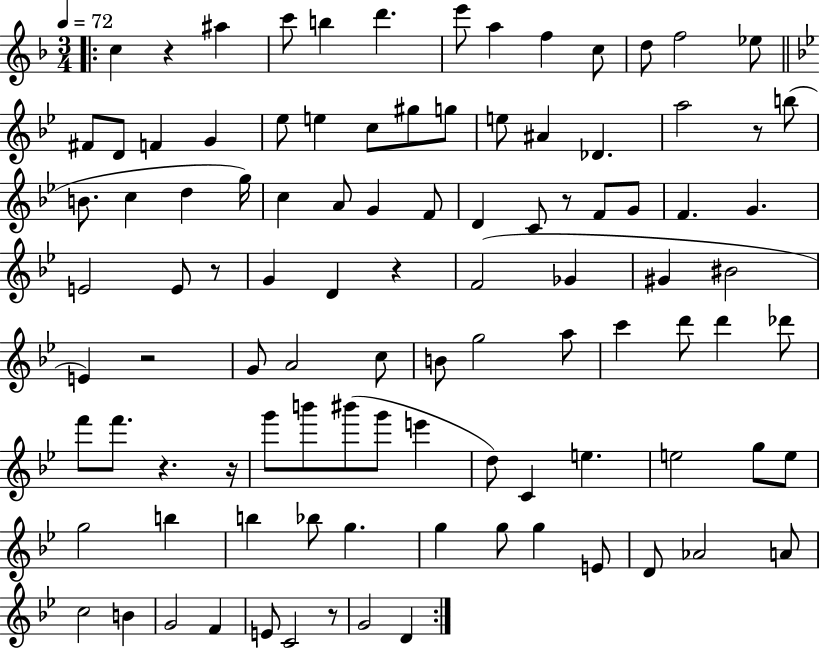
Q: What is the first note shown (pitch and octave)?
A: C5